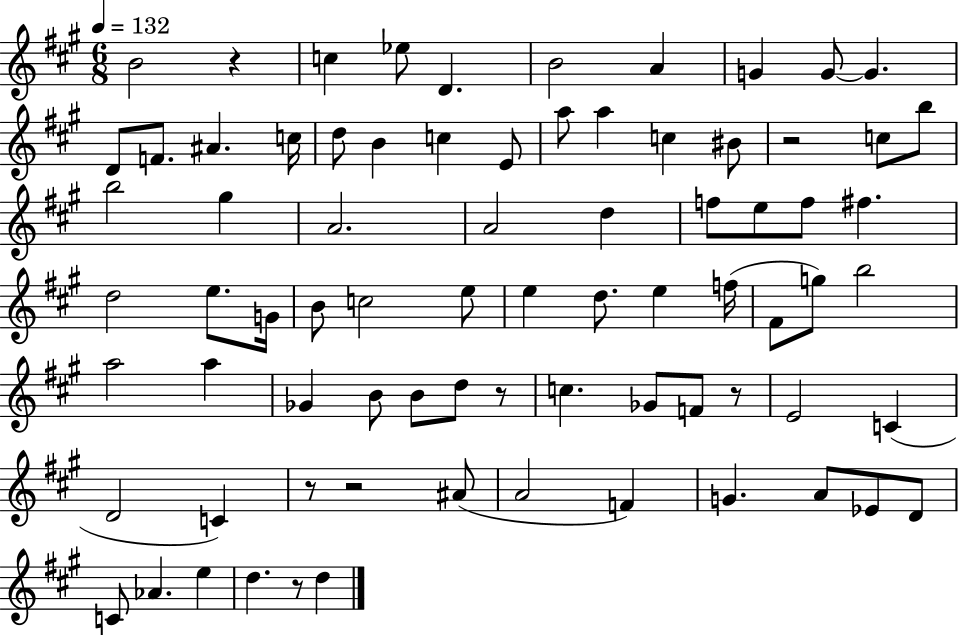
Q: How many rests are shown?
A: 7